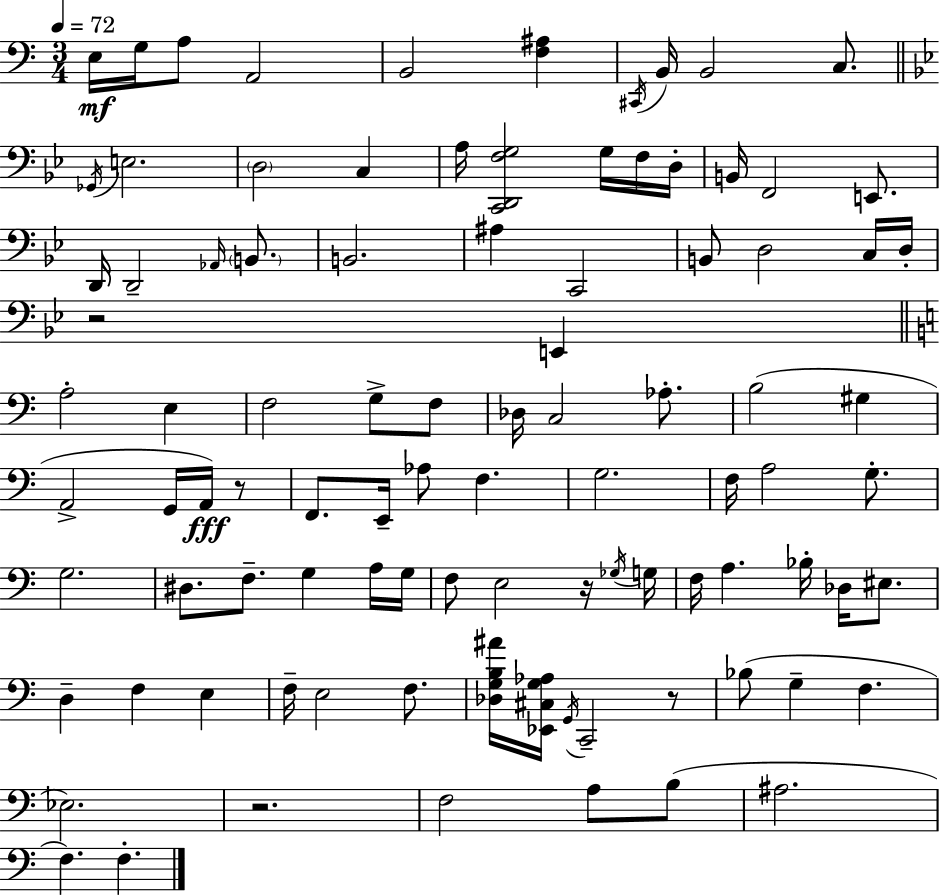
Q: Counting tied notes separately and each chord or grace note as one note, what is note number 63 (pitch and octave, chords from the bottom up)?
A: E3